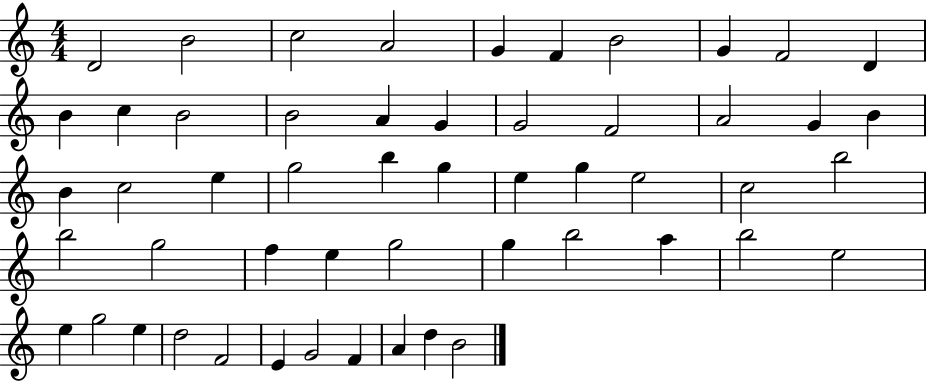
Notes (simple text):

D4/h B4/h C5/h A4/h G4/q F4/q B4/h G4/q F4/h D4/q B4/q C5/q B4/h B4/h A4/q G4/q G4/h F4/h A4/h G4/q B4/q B4/q C5/h E5/q G5/h B5/q G5/q E5/q G5/q E5/h C5/h B5/h B5/h G5/h F5/q E5/q G5/h G5/q B5/h A5/q B5/h E5/h E5/q G5/h E5/q D5/h F4/h E4/q G4/h F4/q A4/q D5/q B4/h